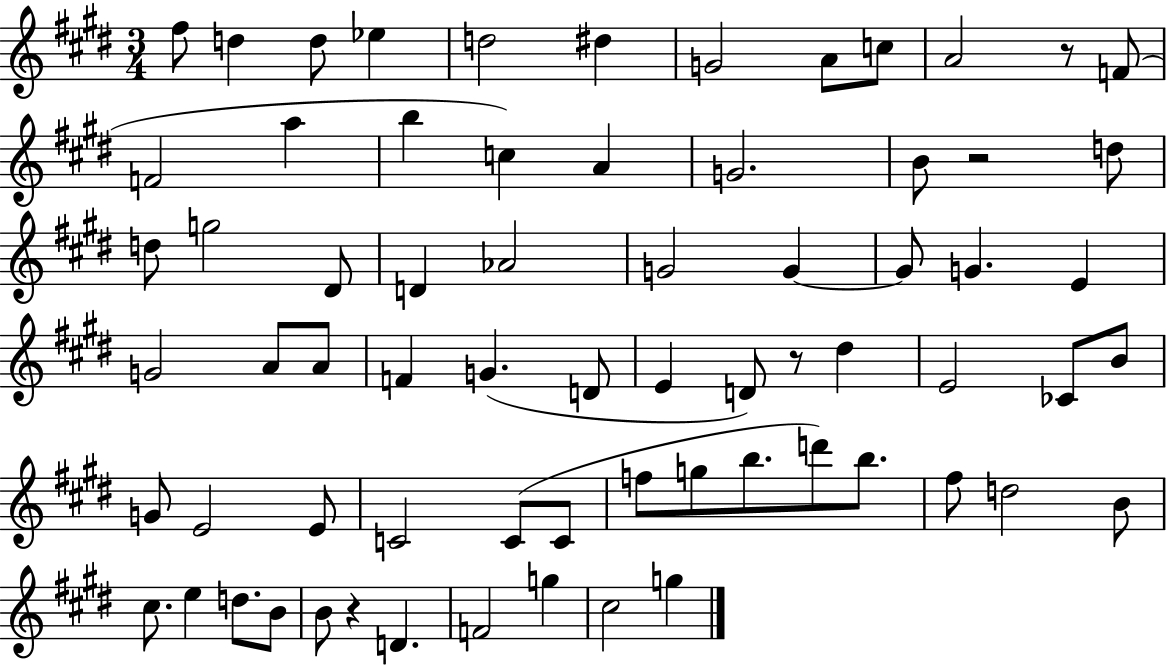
F#5/e D5/q D5/e Eb5/q D5/h D#5/q G4/h A4/e C5/e A4/h R/e F4/e F4/h A5/q B5/q C5/q A4/q G4/h. B4/e R/h D5/e D5/e G5/h D#4/e D4/q Ab4/h G4/h G4/q G4/e G4/q. E4/q G4/h A4/e A4/e F4/q G4/q. D4/e E4/q D4/e R/e D#5/q E4/h Cb4/e B4/e G4/e E4/h E4/e C4/h C4/e C4/e F5/e G5/e B5/e. D6/e B5/e. F#5/e D5/h B4/e C#5/e. E5/q D5/e. B4/e B4/e R/q D4/q. F4/h G5/q C#5/h G5/q